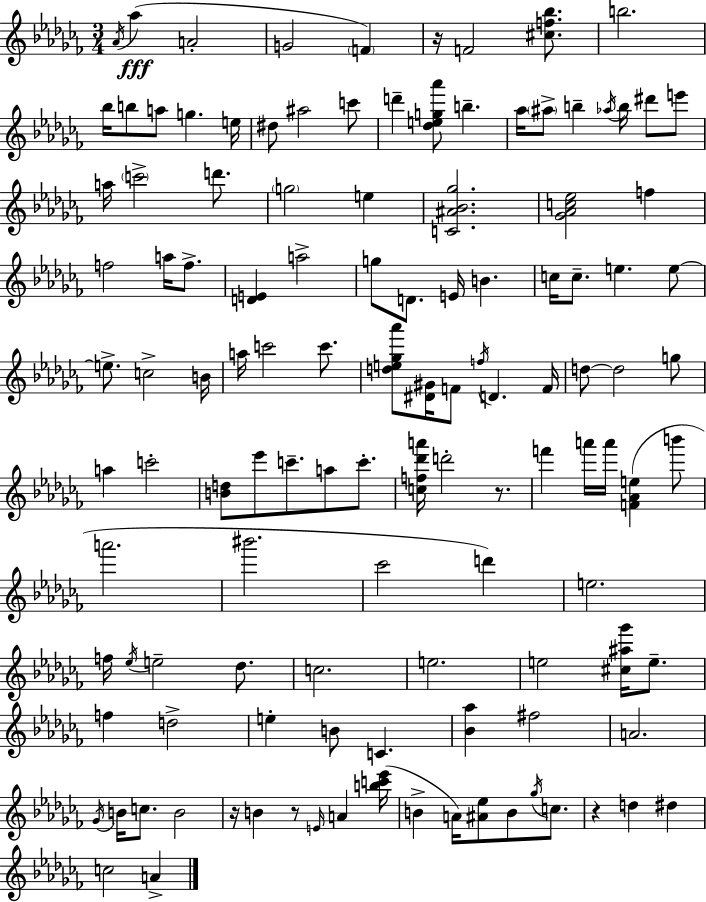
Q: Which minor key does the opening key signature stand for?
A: Ab minor